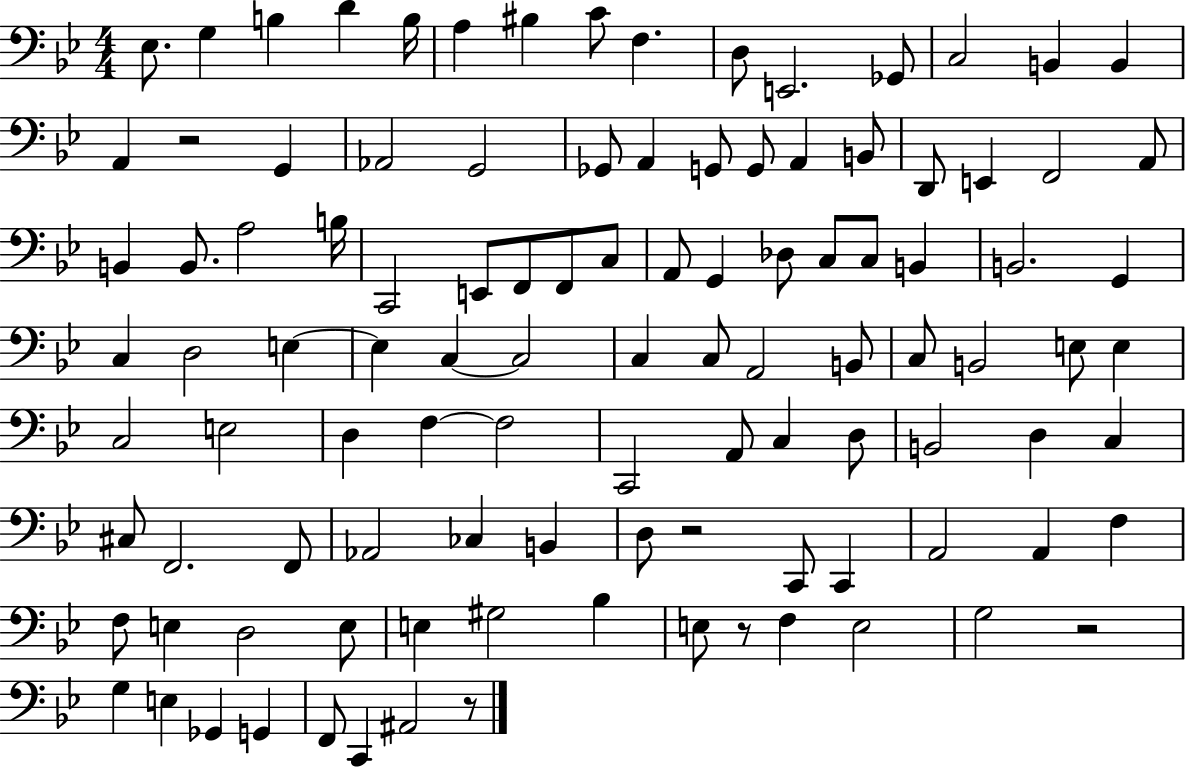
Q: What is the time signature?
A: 4/4